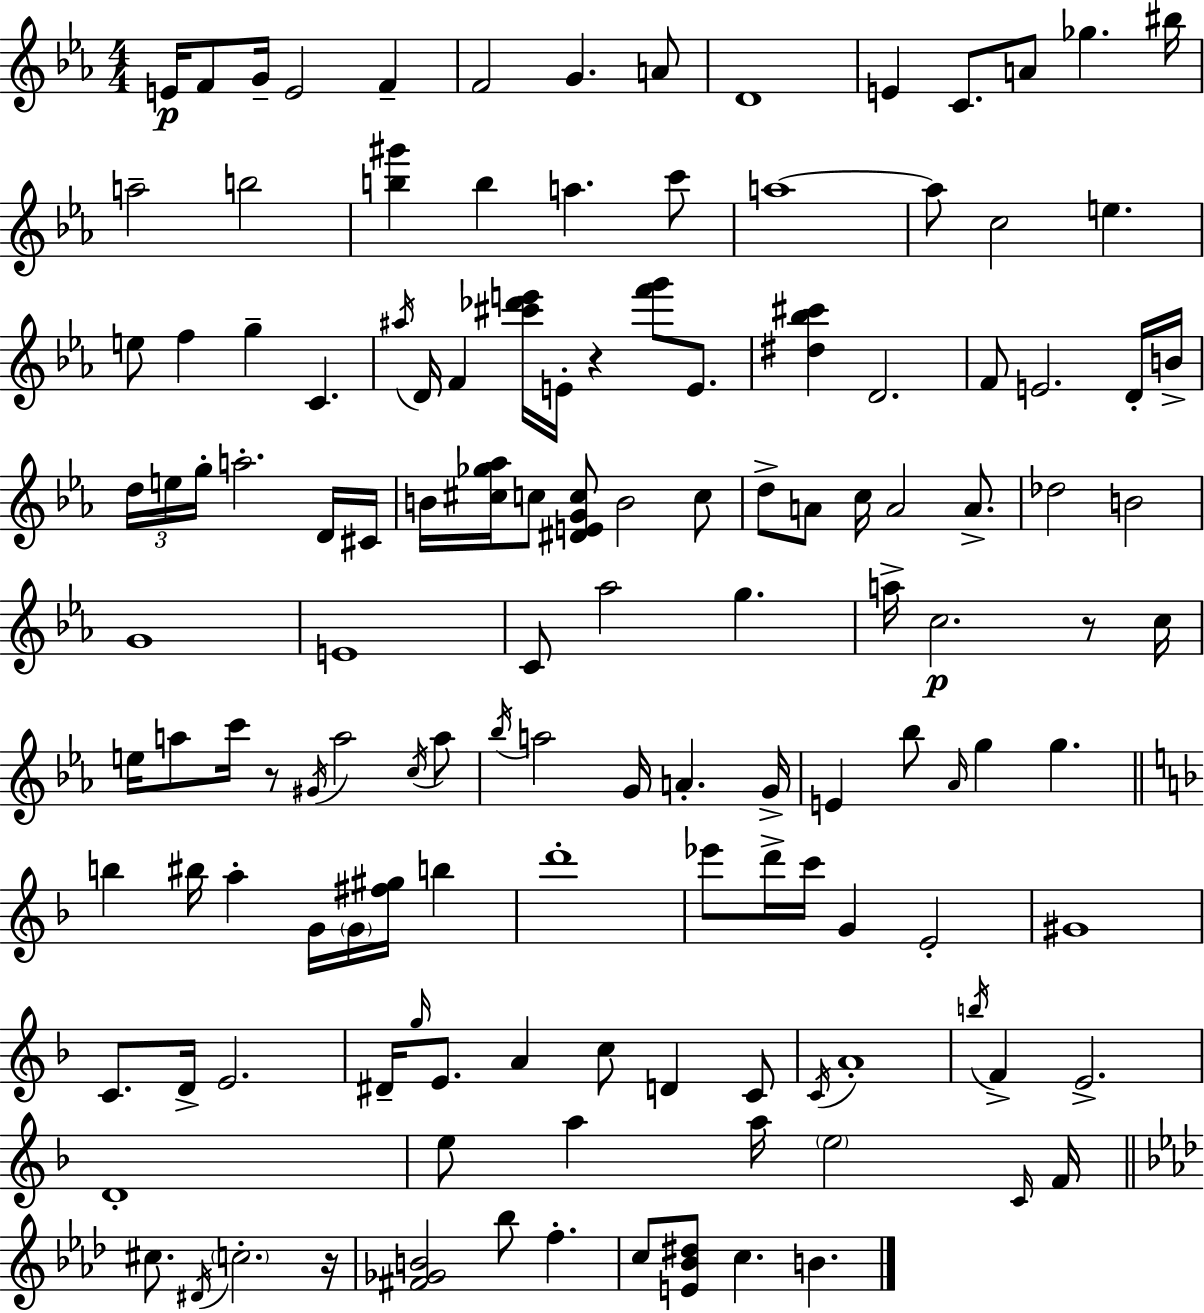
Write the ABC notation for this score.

X:1
T:
M:4/4
L:1/8
K:Eb
!p!=E/2 F !tenuto!G/2 =E4 !tenuto!F2 | F4 G3 =A | D8 | =E2 C3/2 =A _g3 ^b/2 |
!tenuto!=a4 =b4 | [=b^g']2 =b2 =a3 c' | =a8- | =a c4 =e3 |
=e f2 !tenuto!g2 C3 | {/^a/2} D/2 F2 [^c'_d'=e']/2 .=E/2 z2 [f'g'] =E3/2 | [^db^c']2 =D6 | F =E6 .D/2 !accent!=B/2 |
(3d/2 =e/2 .g/2 .=a6 D/2 ^C/2 | =B/2 [^c_ga]/2 =c [^D=E=G=c] =B4 =c | !accent!d =A c/2 =A4 !accent!=A3/2 | _d4 =B4 |
G8 | =E8 | C a4 g3 | !accent!=a/2 !p!c6 z c/2 |
=e/2 =a c'/2 z {/^G/2} =a4 {/c/2} =a | {/b/2} =a4 G/2 .=A3 !accent!G/2 | =E2 b {A/2} g2 g3 ||
K:Dm
=b2 ^b/2 .a2 G/2 G/2 [^f^g]/2 =b2 | .d'8 | _e' !accent!d'/2 c'/2 G2 .=E4 | ^G8 |
C3/2 !accent!D/2 E6 | !tenuto!^D/2 {g/2} E3/2 A2 c =D2 C | {/C/2} .A8 | {/=b/2} !accent!F2 !accent!E6 |
.D8 | e a2 a/2 e4 {C/2} F/2 ||
K:Ab
^c3/2 {/^D/2} .=c6 z/2 | [^F_G=B]4 _b .=f3 | c [=EB^d] c3 =B3 |]